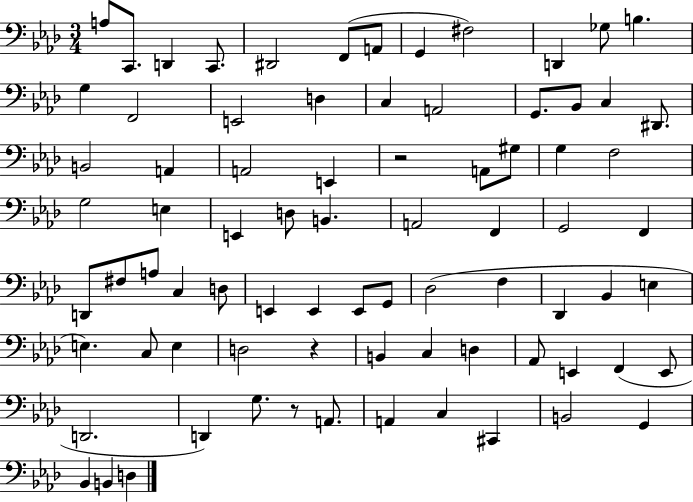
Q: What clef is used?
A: bass